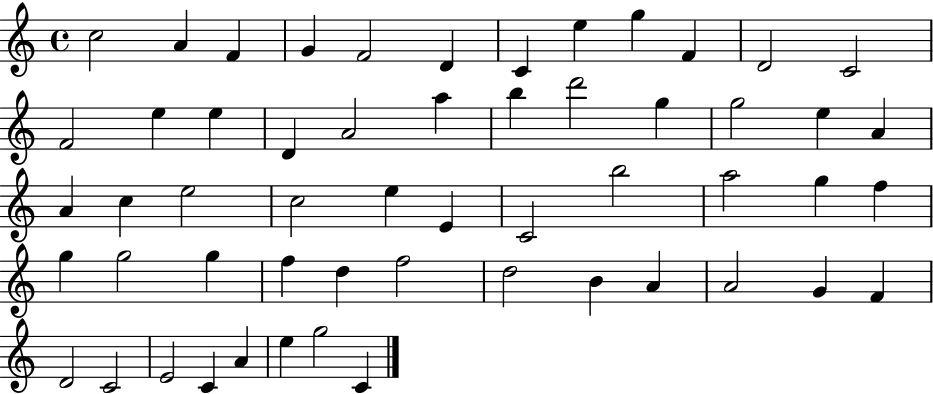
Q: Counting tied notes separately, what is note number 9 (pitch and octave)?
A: G5